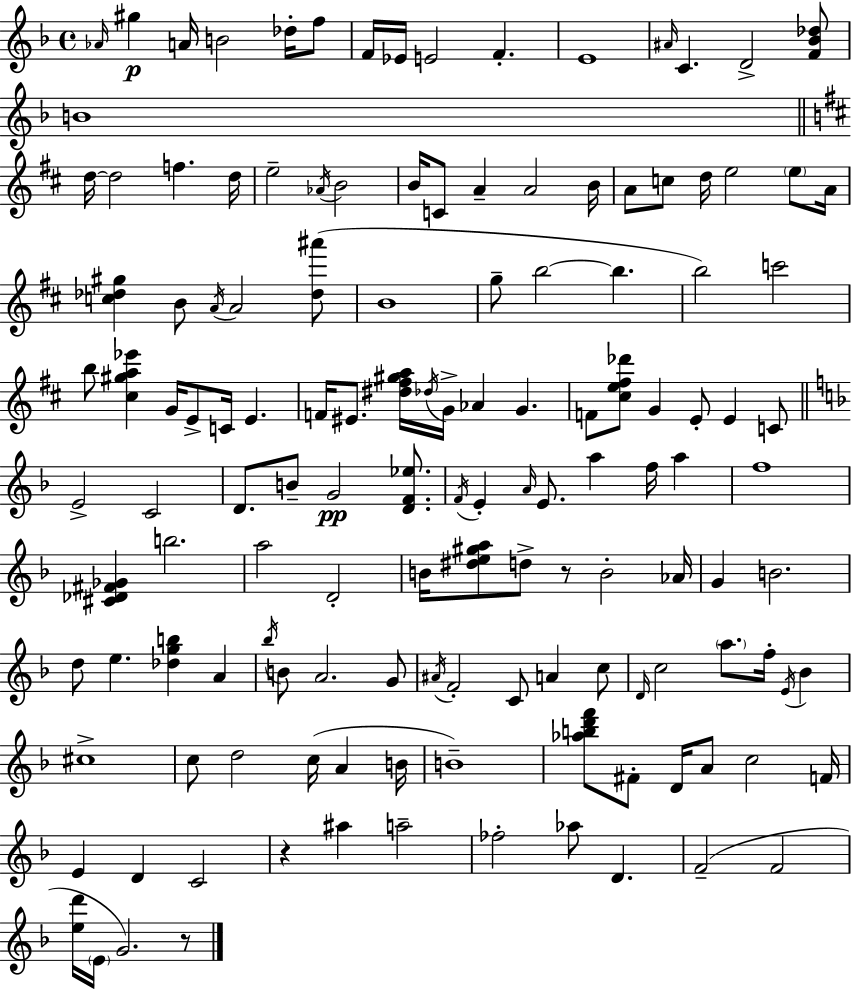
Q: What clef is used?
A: treble